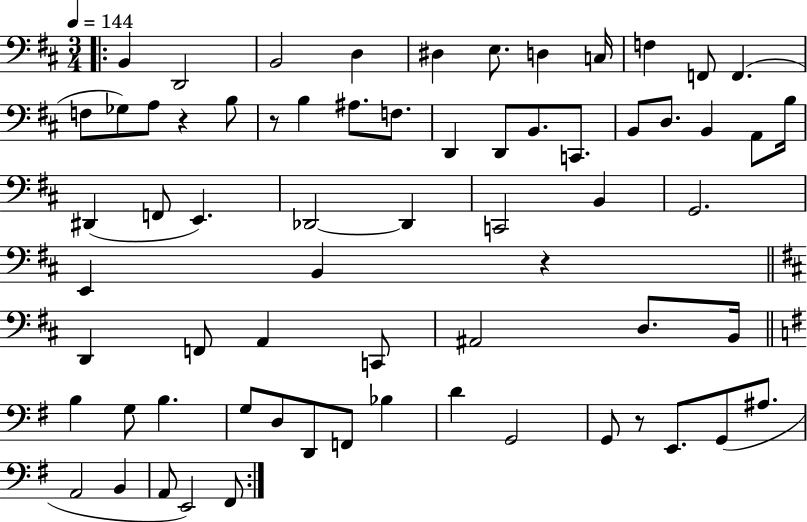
{
  \clef bass
  \numericTimeSignature
  \time 3/4
  \key d \major
  \tempo 4 = 144
  \repeat volta 2 { \bar ".|:" b,4 d,2 | b,2 d4 | dis4 e8. d4 c16 | f4 f,8 f,4.( | \break f8 ges8) a8 r4 b8 | r8 b4 ais8. f8. | d,4 d,8 b,8. c,8. | b,8 d8. b,4 a,8 b16 | \break dis,4( f,8 e,4.) | des,2~ des,4 | c,2 b,4 | g,2. | \break e,4 b,4 r4 | \bar "||" \break \key b \minor d,4 f,8 a,4 c,8 | ais,2 d8. b,16 | \bar "||" \break \key g \major b4 g8 b4. | g8 d8 d,8 f,8 bes4 | d'4 g,2 | g,8 r8 e,8. g,8( ais8. | \break a,2 b,4 | a,8 e,2) fis,8 | }
}